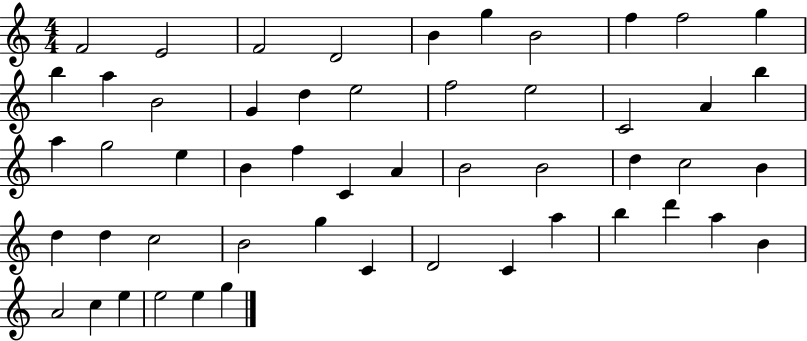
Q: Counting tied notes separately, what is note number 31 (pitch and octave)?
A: D5